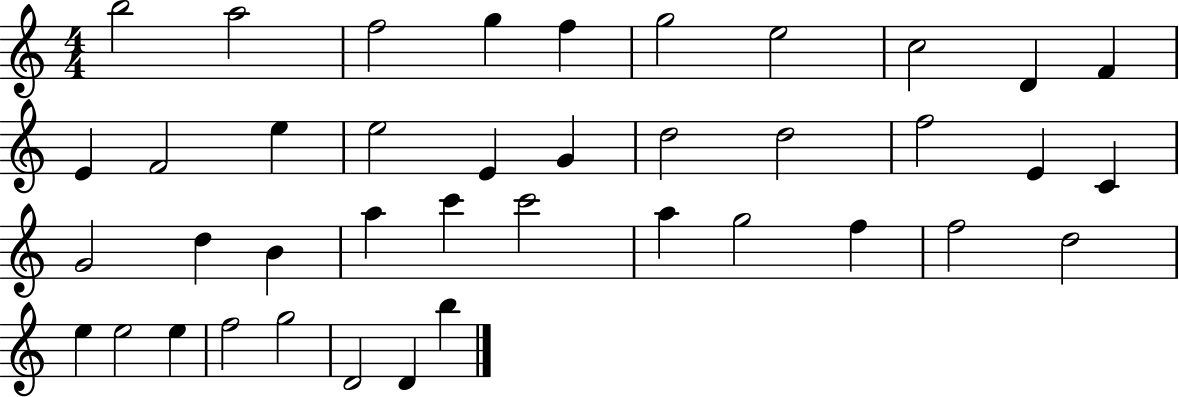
{
  \clef treble
  \numericTimeSignature
  \time 4/4
  \key c \major
  b''2 a''2 | f''2 g''4 f''4 | g''2 e''2 | c''2 d'4 f'4 | \break e'4 f'2 e''4 | e''2 e'4 g'4 | d''2 d''2 | f''2 e'4 c'4 | \break g'2 d''4 b'4 | a''4 c'''4 c'''2 | a''4 g''2 f''4 | f''2 d''2 | \break e''4 e''2 e''4 | f''2 g''2 | d'2 d'4 b''4 | \bar "|."
}